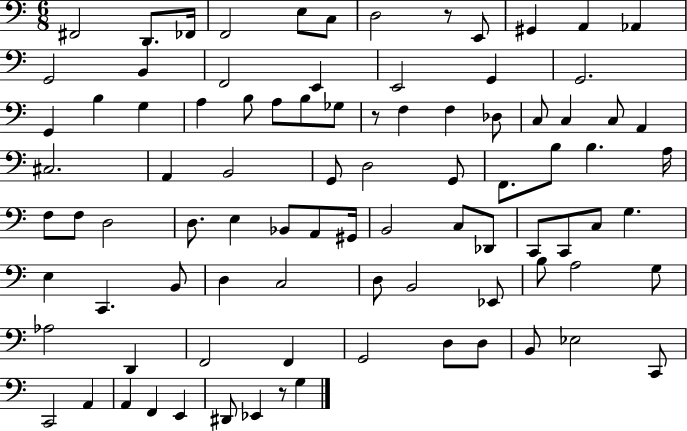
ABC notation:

X:1
T:
M:6/8
L:1/8
K:C clef=bass
^F,,4 D,,3/2 _F,,/2 | F,,4 E, C, | D,4 z E,, | ^G,,2 A,,2 _A,,2 |
G,,4 B,,2 | F,,4 E,,2 | E,,4 G,,2 | G,,6 |
G,,2 B,2 G,2 | A,2 B, A, B, _G, | z F,2 F,2 _D, | C, C,2 C, A,,2 |
^C,6 | A,,2 B,,4 | G,, D,4 G,, | F,,3/2 B, B,3 A,/2 |
F, F, D,4 | D,3/2 E,2 _B,, A,, ^G,,/2 | B,,4 C, _D,, | C,, C,, C, G,3 |
E,2 C,,3 B,, | D,2 C,4 | D, B,,4 _E,, | B, A,4 G, |
_A,4 D,,2 | F,,4 F,,2 | G,,4 D, D, | B,, _E,4 C,, |
C,,4 A,,2 | A,,2 F,,2 E,,2 | ^D,, _E,,2 z G,2 |]